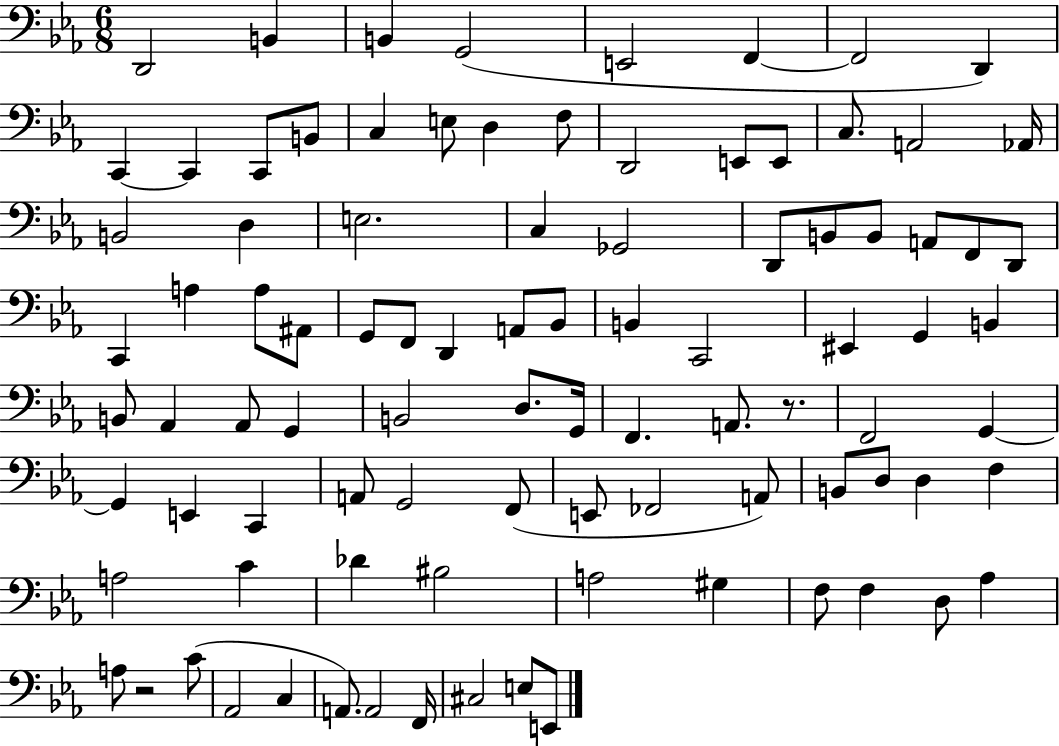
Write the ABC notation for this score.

X:1
T:
M:6/8
L:1/8
K:Eb clef=bass
D,,4 =B,,2 | =B,,2 (G,,4 | =E,,4 F,,2- | F,,4 D,,2) |
C,,2- C,,2 C,, =B,, | C,2 =E, D,2 F, | D,,4 =E,, =E,, | C,3/2 =A,,4 _A,,/2 |
=B,,4 D,2 | =E,6 | C,2 _G,,4 | D,, =B,, =B,, =A,, F,, D,, |
C,,2 =A,2 =A, ^A,, | G,, F,, D,,2 =A,, B,, | =B,,2 C,,4 | ^E,,2 G,,2 =B,,2 |
=B,, A,,2 A,, G,,2 | =B,,4 D,3/2 G,,/2 | F,,3 =A,,3/2 z3/2 | F,,4 G,,2- |
G,,2 =E,,2 C,,2 | =A,, G,,4 (F,, | =E,, _F,,4 =A,,) | =B,, D, D,2 F,2 |
=A,4 C2 | _D2 ^B,4 | =A,4 ^G,2 | F, F,2 D, A,2 |
=A, z4 (C | A,,4 C,2 | =A,,3/2) =A,,4 F,,/2 | ^C,4 =E, =E,, |]